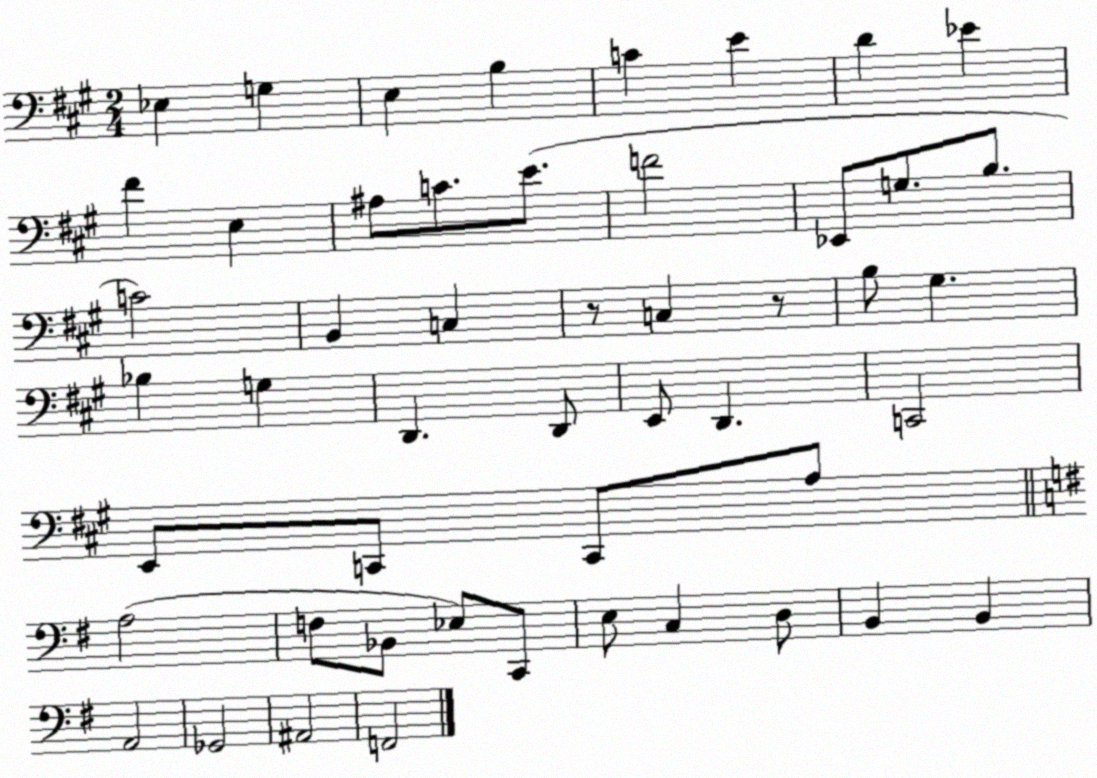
X:1
T:
M:2/4
L:1/8
K:A clef=bass
_E,2 =G,2 | E,2 B,2 | =C2 E2 | D2 _E2 |
F2 E,2 | ^A, =C3/2 (E3/2 | =F4 | _E,, =G,3/2 B,3/2 |
=C4) | B,,2 =C,2 | z =C,2 z | B, G,3 |
_B,2 =G,2 | D,,3 D,, | E,, D,,3 | =C,,4 |
E,, =C,, =C,, A, ||
K:Em clef=bass
(A,4 | =F, _B,, _E,) C,, | E, C,2 D, | B,,2 B,,2 |
A,,4 | _G,,4 | ^A,,4 | =F,,4 |]